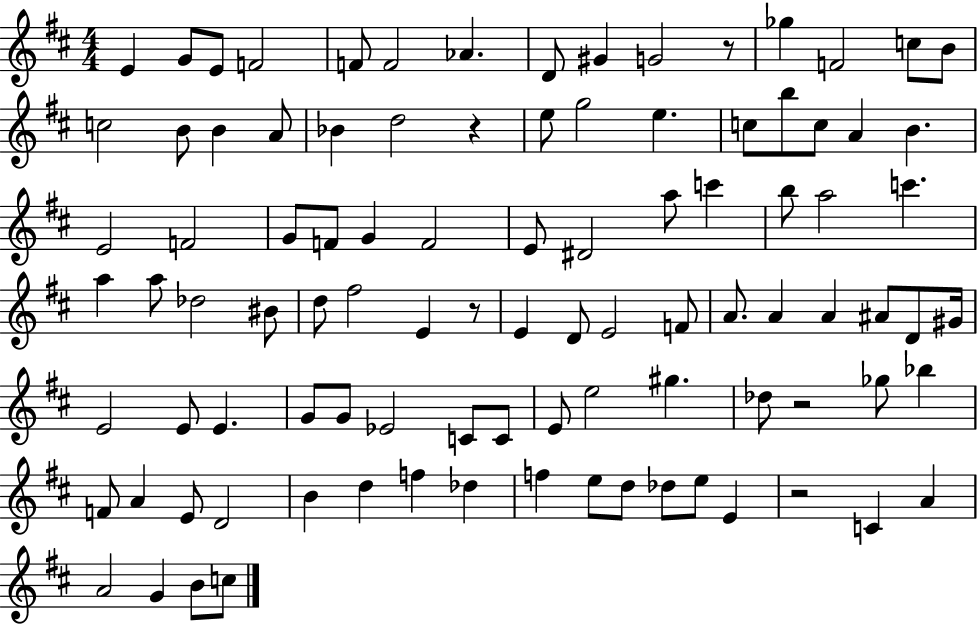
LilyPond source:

{
  \clef treble
  \numericTimeSignature
  \time 4/4
  \key d \major
  e'4 g'8 e'8 f'2 | f'8 f'2 aes'4. | d'8 gis'4 g'2 r8 | ges''4 f'2 c''8 b'8 | \break c''2 b'8 b'4 a'8 | bes'4 d''2 r4 | e''8 g''2 e''4. | c''8 b''8 c''8 a'4 b'4. | \break e'2 f'2 | g'8 f'8 g'4 f'2 | e'8 dis'2 a''8 c'''4 | b''8 a''2 c'''4. | \break a''4 a''8 des''2 bis'8 | d''8 fis''2 e'4 r8 | e'4 d'8 e'2 f'8 | a'8. a'4 a'4 ais'8 d'8 gis'16 | \break e'2 e'8 e'4. | g'8 g'8 ees'2 c'8 c'8 | e'8 e''2 gis''4. | des''8 r2 ges''8 bes''4 | \break f'8 a'4 e'8 d'2 | b'4 d''4 f''4 des''4 | f''4 e''8 d''8 des''8 e''8 e'4 | r2 c'4 a'4 | \break a'2 g'4 b'8 c''8 | \bar "|."
}